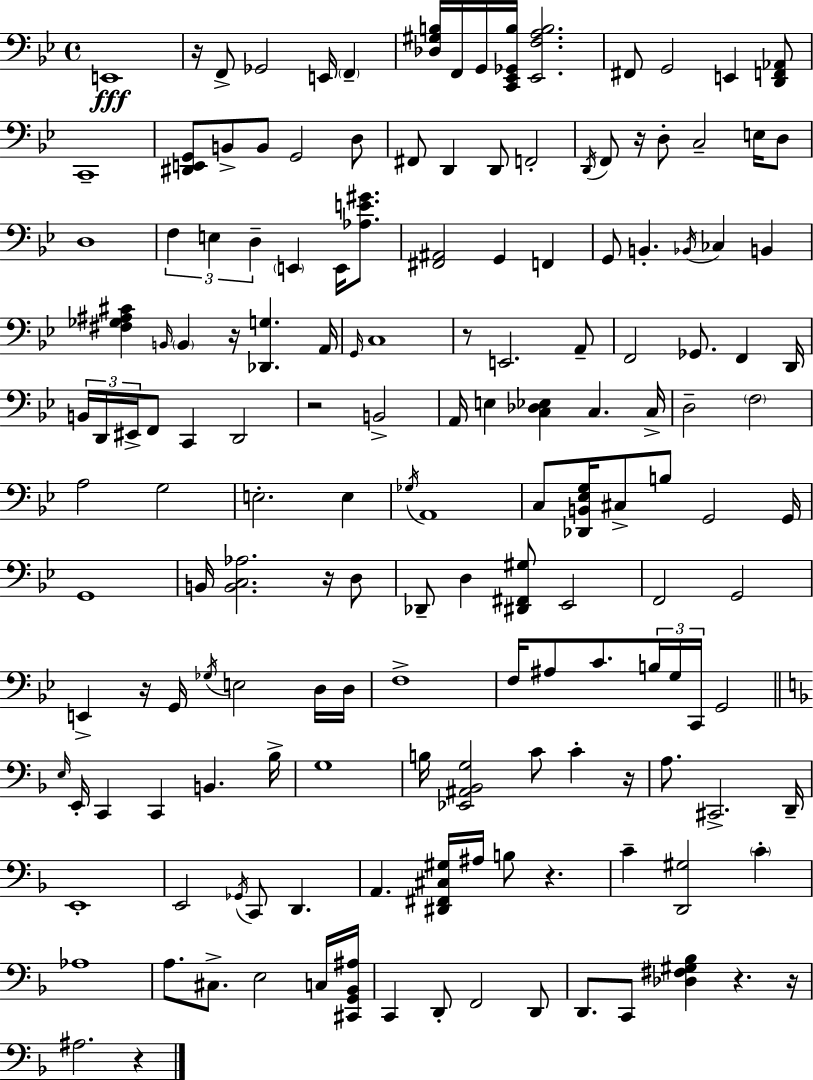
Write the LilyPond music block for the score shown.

{
  \clef bass
  \time 4/4
  \defaultTimeSignature
  \key g \minor
  e,1\fff | r16 f,8-> ges,2 e,16 \parenthesize f,4-- | <des gis b>16 f,16 g,16 <c, ees, ges, b>16 <ees, f a b>2. | fis,8 g,2 e,4 <d, f, aes,>8 | \break c,1-- | <dis, e, g,>8 b,8-> b,8 g,2 d8 | fis,8 d,4 d,8 f,2-. | \acciaccatura { d,16 } f,8 r16 d8-. c2-- e16 d8 | \break d1 | \tuplet 3/2 { f4 e4 d4-- } \parenthesize e,4 e,16 <aes e' gis'>8. | <fis, ais,>2 g,4 f,4 | g,8 b,4.-. \acciaccatura { bes,16 } ces4 b,4 | \break <fis ges ais cis'>4 \grace { b,16 } \parenthesize b,4 r16 <des, g>4. a,16 | \grace { g,16 } c1 | r8 e,2. a,8-- | f,2 ges,8. f,4 d,16 | \break \tuplet 3/2 { b,16 d,16 eis,16-> } f,8 c,4 d,2 | r2 b,2-> | a,16 e4 <c des ees>4 c4. c16-> | d2-- \parenthesize f2 | \break a2 g2 | e2.-. e4 | \acciaccatura { ges16 } a,1 | c8 <des, b, ees g>16 cis8-> b8 g,2 g,16 | \break g,1 | b,16 <b, c aes>2. r16 d8 | des,8-- d4 <dis, fis, gis>8 ees,2 | f,2 g,2 | \break e,4-> r16 g,16 \acciaccatura { ges16 } e2 d16 d16 | f1-> | f16 ais8 c'8. \tuplet 3/2 { b16 g16 c,16 } g,2 | \bar "||" \break \key d \minor \grace { e16 } e,16-. c,4 c,4 b,4. bes16-> | g1 | b16 <ees, ais, bes, g>2 c'8 c'4-. r16 | a8. cis,2.-> d,16-- | \break e,1-. | e,2 \acciaccatura { ges,16 } c,8 d,4. | a,4. <dis, fis, cis gis>16 ais16 b8 r4. | c'4-- <d, gis>2 \parenthesize c'4-. | \break aes1 | a8. cis8.-> e2 c16 <cis, g, bes, ais>16 | c,4 d,8-. f,2 d,8 | d,8. c,8 <des fis gis bes>4 r4. r16 | \break ais2. r4 | \bar "|."
}